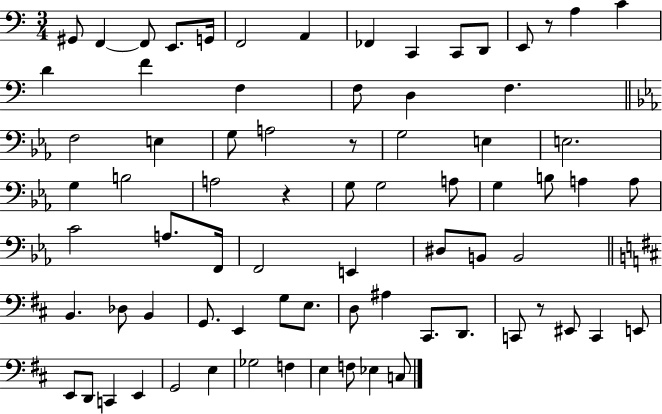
{
  \clef bass
  \numericTimeSignature
  \time 3/4
  \key c \major
  gis,8 f,4~ f,8 e,8. g,16 | f,2 a,4 | fes,4 c,4 c,8 d,8 | e,8 r8 a4 c'4 | \break d'4 f'4 f4 | f8 d4 f4. | \bar "||" \break \key c \minor f2 e4 | g8 a2 r8 | g2 e4 | e2. | \break g4 b2 | a2 r4 | g8 g2 a8 | g4 b8 a4 a8 | \break c'2 a8. f,16 | f,2 e,4 | dis8 b,8 b,2 | \bar "||" \break \key d \major b,4. des8 b,4 | g,8. e,4 g8 e8. | d8 ais4 cis,8. d,8. | c,8 r8 eis,8 c,4 e,8 | \break e,8 d,8 c,4 e,4 | g,2 e4 | ges2 f4 | e4 f8 ees4 c8 | \break \bar "|."
}